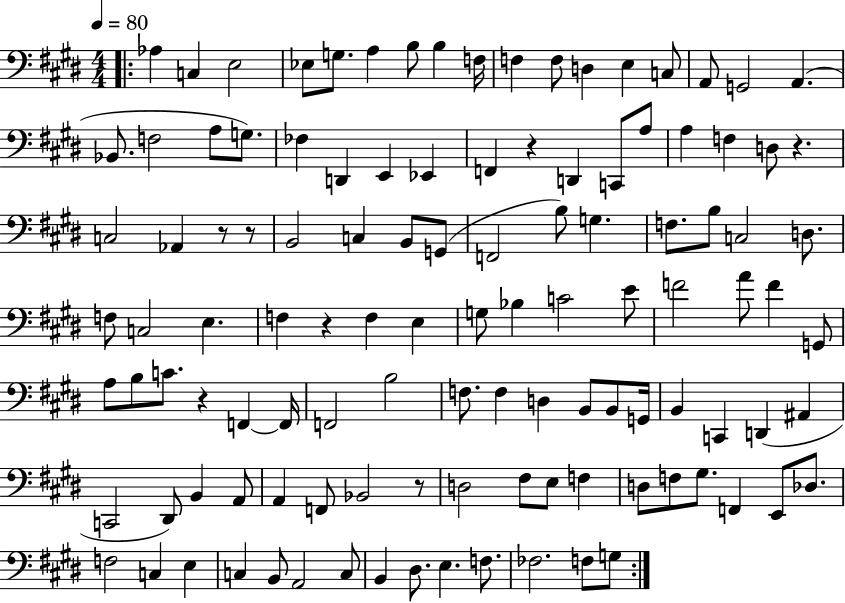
X:1
T:
M:4/4
L:1/8
Q:1/4=80
K:E clef=bass
|: _A,2 =C,2 E,4 | _E, =G,3/2 A,2 B, B,2 =F,/2 | =F,2 =F, =D,2 E,2 =C, | A,, =G,,4 (A,,3 |
_B,,3/2 =F,4 A, =G,3/2) | _F,2 =D,,2 E,,2 _E,,2 | =F,,2 z2 =D,,2 =C,, A, | A,2 =F,2 =D, z3 |
=C,4 _A,,2 z z | B,,4 =C,2 B,, (=G,, | =F,,4 B,) =G,3 | =F,3/2 B, =C,4 =D,3/2 |
=F, =C,4 E,3 | =F,2 z2 =F,2 E,2 | =G, _B,2 =C4 E | =F4 A =F2 =G,, |
A, B, =C3/2 z2 =F,,2- =F,,/2 | =F,,4 B,4 | =F,3/2 =F,2 =D,2 B,, B,, =G,,/2 | B,,2 =C,,2 (=D,,2 ^A,,2 |
=C,,4 D,,) B,,2 A,, | A,,2 =F,, _B,,4 z | =D,4 F, E, =F,2 | =D, =F, G,3/2 =F,,2 E,, _D,3/2 |
=F,4 =C,2 E,2 | =C,2 B,, A,,4 =C, | B,,2 D,3/2 E,3 =F,3/2 | _F,6 =F, =G, :|